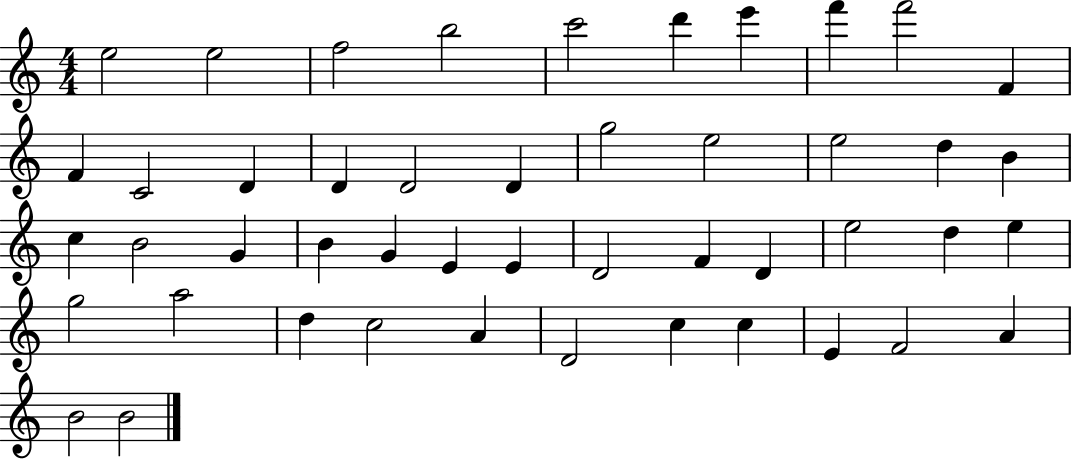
X:1
T:
M:4/4
L:1/8
K:C
e4 e4 | f4 b4 | c'4 d'2 e'2 | f'2 f'4 F2 |
F2 C4 D2 | D2 D4 D2 | g4 e4 | e4 d2 B2 |
c2 B4 G2 | B2 G2 E2 E2 | D4 F2 D2 | e4 d2 e2 |
g4 a4 | d2 c4 A2 | D4 c2 c2 | E2 F4 A2 |
B4 B4 |]